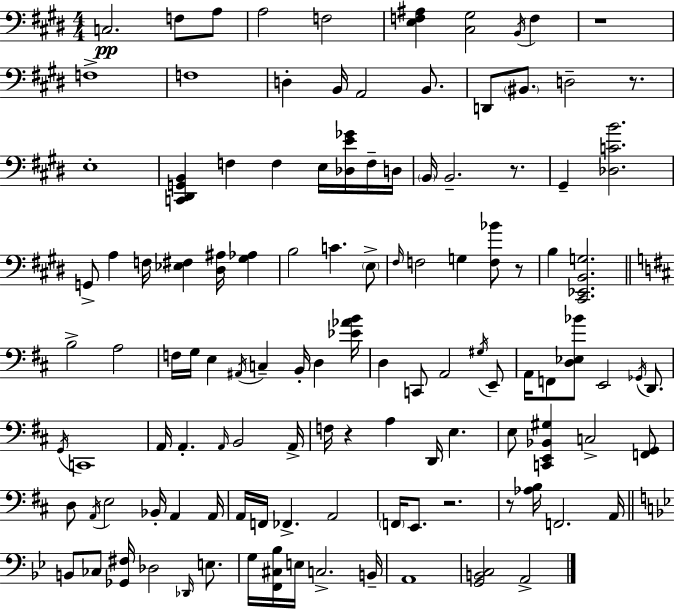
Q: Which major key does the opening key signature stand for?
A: E major